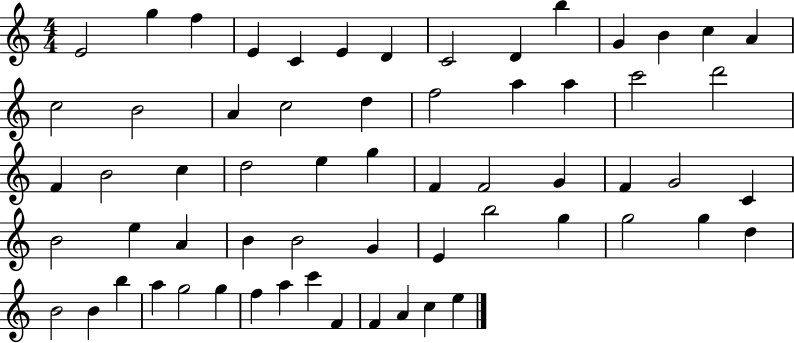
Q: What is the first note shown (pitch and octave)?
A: E4